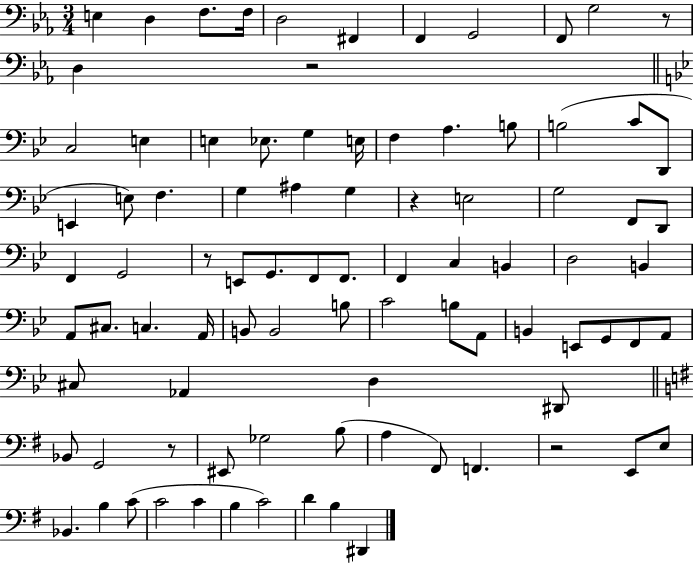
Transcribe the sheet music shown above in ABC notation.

X:1
T:
M:3/4
L:1/8
K:Eb clef=bass
=E,2 D,2 F,3/2 F,/2 | D,4 ^F,,2 | F,,2 G,,4 | F,, G,4 z |
D,2 z4 ||
K:Bb clef=bass
C,4 =E,2 | =E,2 _E,3/2 G,2 =E,/2 | F,2 A,3 =B, | (=B,4 C D,, |
=E,,2 =E,) F,3 | G,2 ^A,2 G,2 | z2 =E,4 | G,4 F,, D,, |
F,,2 G,,4 | z =E,, G,,3/2 F,, F,,3/2 | F,,2 C,2 =B,,2 | D,4 =B,,2 |
A,, ^C,3/2 =C,3 A,,/2 | =B,, =B,,4 =B, | C4 =B, A,, | =B,,2 =E,, G,, F,, A,, |
^C, _A,,2 D,2 ^D,, ||
K:G clef=bass
_B,, G,,4 z | ^E,, _G,4 (B, | A,2 F,,) =F,,3 | z4 E,, E, |
_B,,3 =B,2 (C | C4 C2 | B,2 C4) | D2 B,2 ^D,,2 |]